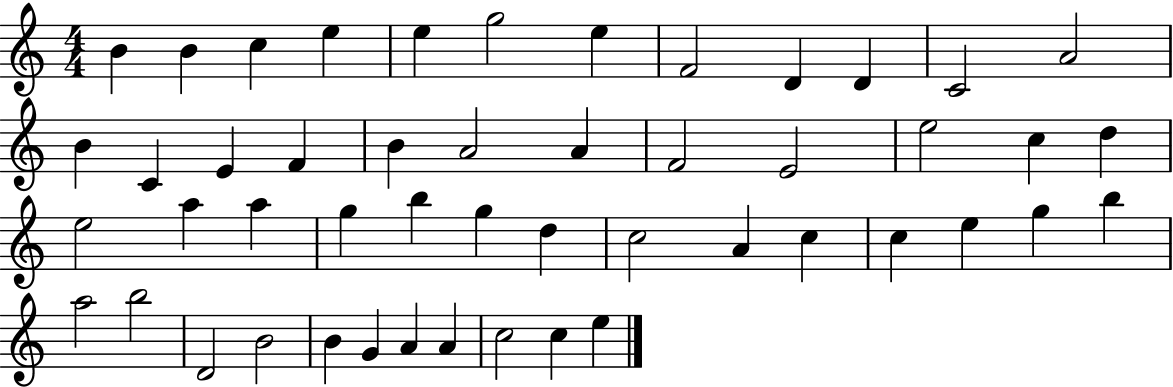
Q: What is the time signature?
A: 4/4